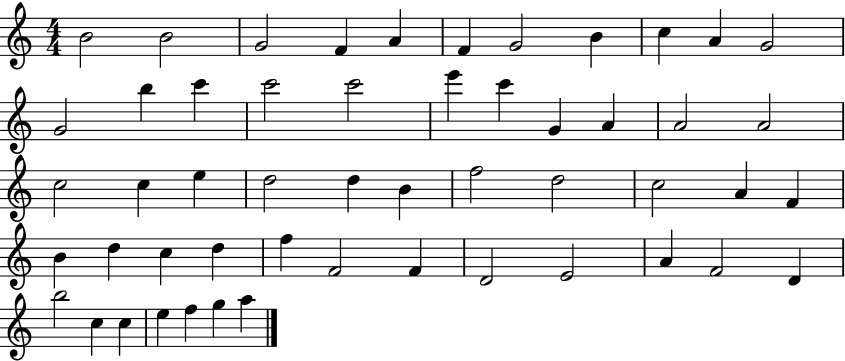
{
  \clef treble
  \numericTimeSignature
  \time 4/4
  \key c \major
  b'2 b'2 | g'2 f'4 a'4 | f'4 g'2 b'4 | c''4 a'4 g'2 | \break g'2 b''4 c'''4 | c'''2 c'''2 | e'''4 c'''4 g'4 a'4 | a'2 a'2 | \break c''2 c''4 e''4 | d''2 d''4 b'4 | f''2 d''2 | c''2 a'4 f'4 | \break b'4 d''4 c''4 d''4 | f''4 f'2 f'4 | d'2 e'2 | a'4 f'2 d'4 | \break b''2 c''4 c''4 | e''4 f''4 g''4 a''4 | \bar "|."
}